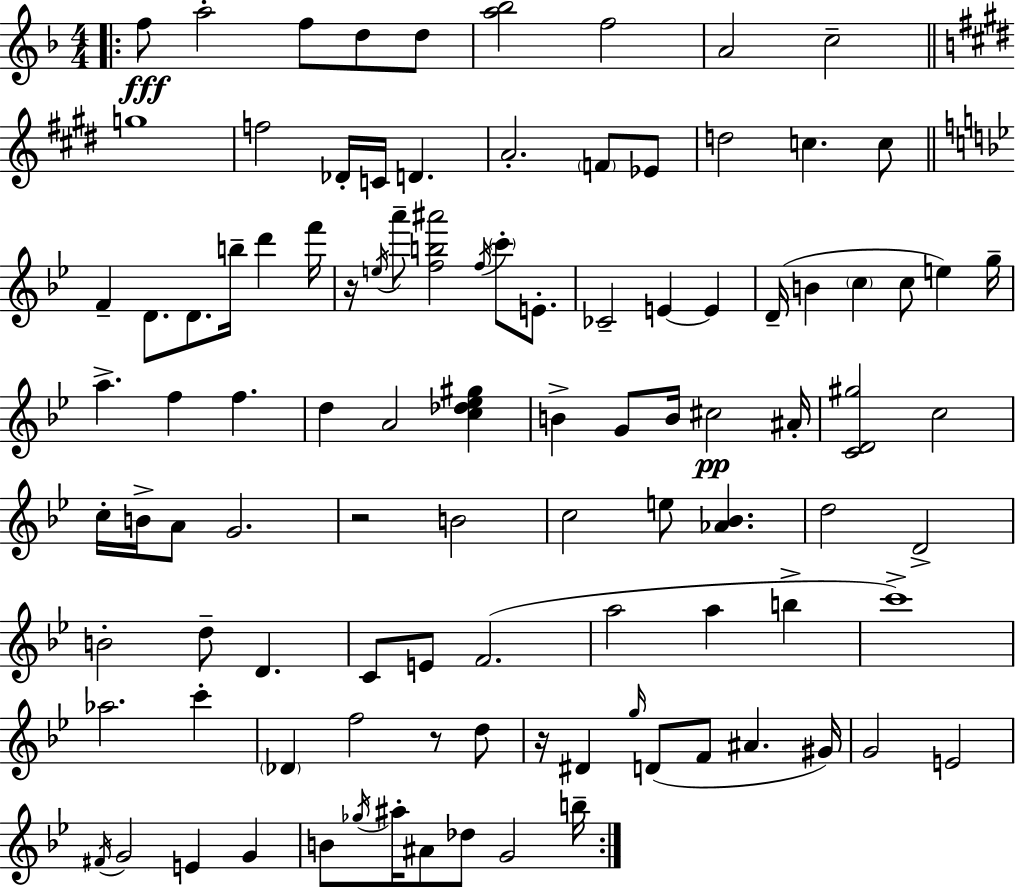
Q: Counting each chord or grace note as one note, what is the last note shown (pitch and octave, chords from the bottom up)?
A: B5